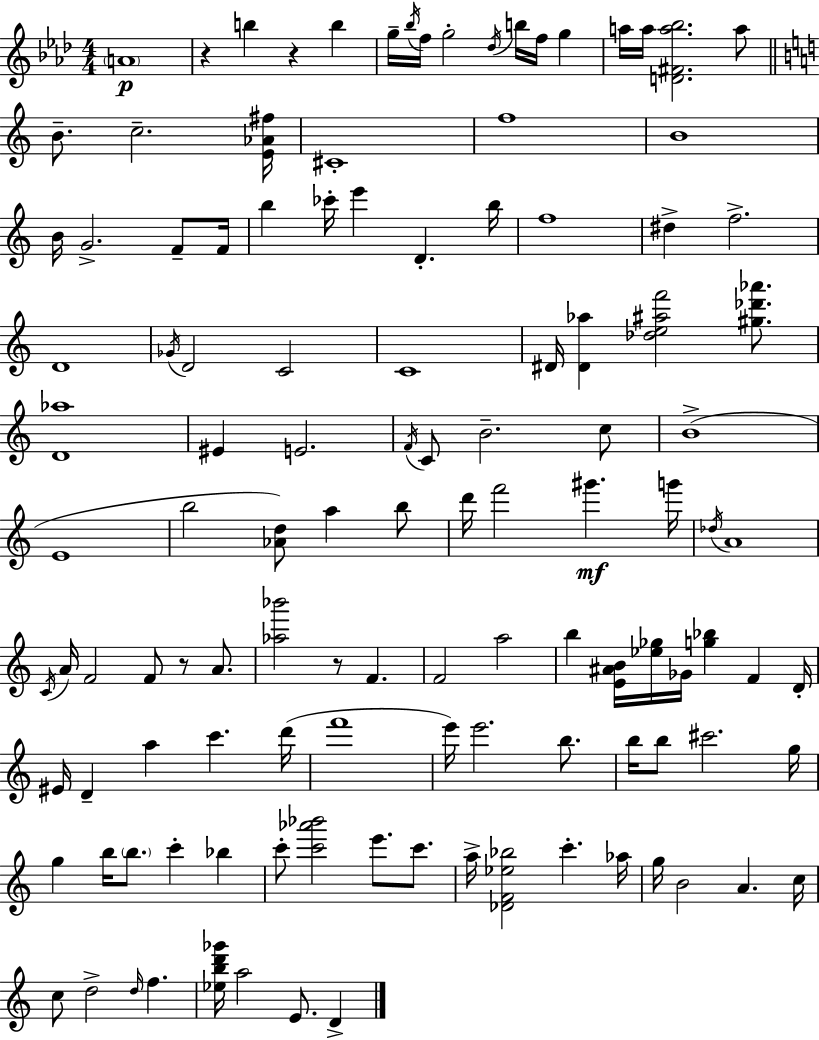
A4/w R/q B5/q R/q B5/q G5/s {Bb5/s} F5/s G5/h {Db5/s} B5/s F5/s G5/q A5/s A5/s [D4,F#4,A5,Bb5]/h. A5/e B4/e. C5/h. [E4,Ab4,F#5]/s C#4/w F5/w B4/w B4/s G4/h. F4/e F4/s B5/q Cb6/s E6/q D4/q. B5/s F5/w D#5/q F5/h. D4/w {Gb4/s} D4/h C4/h C4/w D#4/s [D#4,Ab5]/q [Db5,E5,A#5,F6]/h [G#5,Db6,Ab6]/e. [D4,Ab5]/w E#4/q E4/h. {F4/s} C4/e B4/h. C5/e B4/w E4/w B5/h [Ab4,D5]/e A5/q B5/e D6/s F6/h G#6/q. G6/s {Db5/s} A4/w {C4/s} A4/s F4/h F4/e R/e A4/e. [Ab5,Bb6]/h R/e F4/q. F4/h A5/h B5/q [E4,A#4,B4]/s [Eb5,Gb5]/s Gb4/s [G5,Bb5]/q F4/q D4/s E#4/s D4/q A5/q C6/q. D6/s F6/w E6/s E6/h. B5/e. B5/s B5/e C#6/h. G5/s G5/q B5/s B5/e. C6/q Bb5/q C6/e [C6,Ab6,Bb6]/h E6/e. C6/e. A5/s [Db4,F4,Eb5,Bb5]/h C6/q. Ab5/s G5/s B4/h A4/q. C5/s C5/e D5/h {D5/s} F5/q. [Eb5,B5,D6,Gb6]/s A5/h E4/e. D4/q